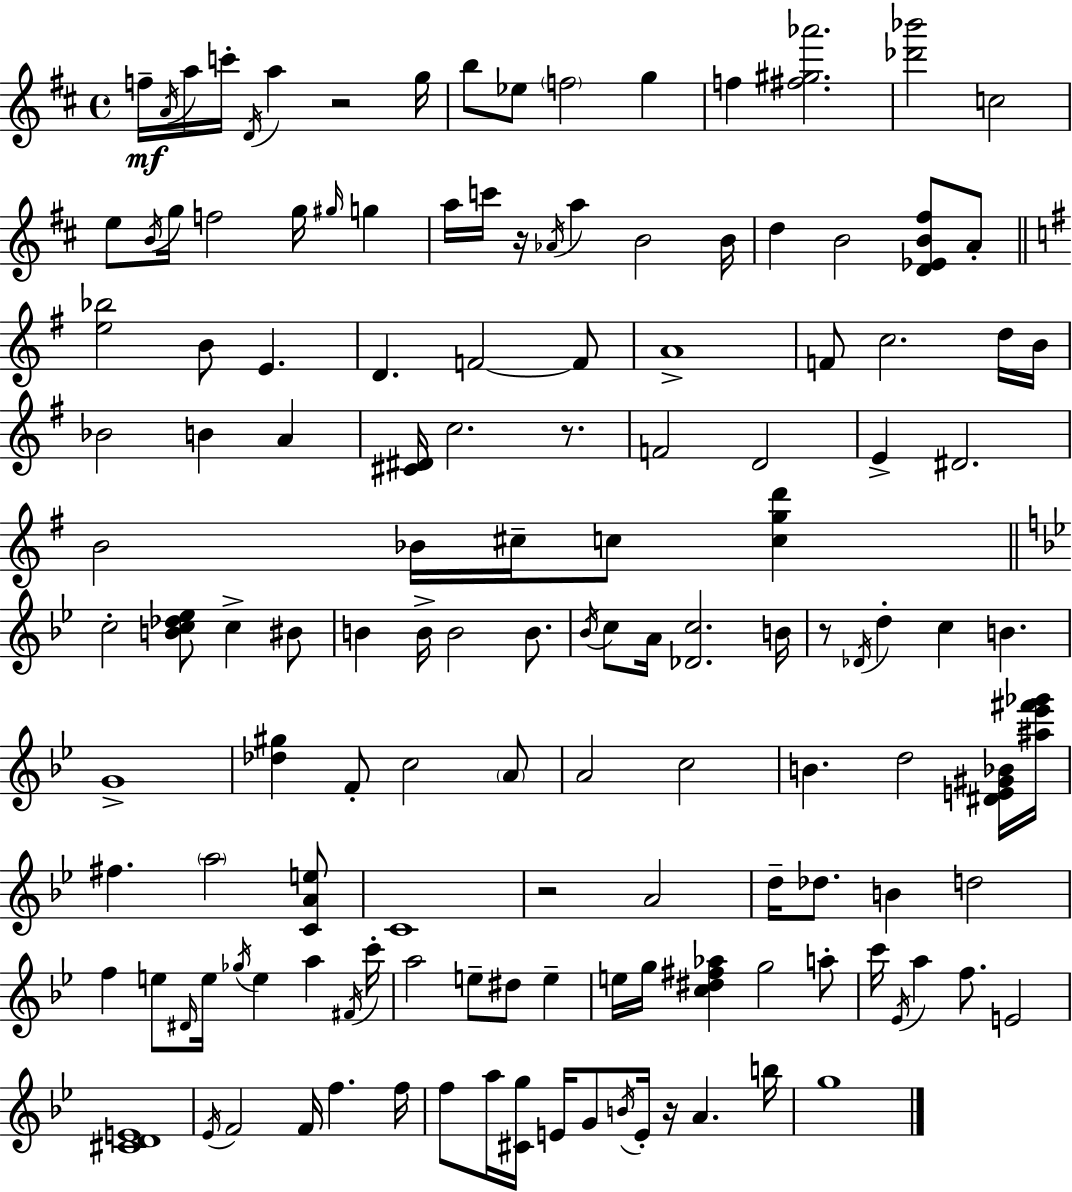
X:1
T:
M:C
L:1/8
K:D
!mf!!tenuto!=f/2 {/A/2} a/2 .=c'/2 {/D/2} a2 z4 g/2 | b _e =f4 g2 | =f2 [^f^g_a']6 | [_d'_b']4 =c4 |
e {/B/2} g/2 =f4 g/2 {^g/2} =g2 | a/2 =c'/2 z/2 {/_A/2} =a2 B4 B/2 | d2 B4 [D_EBf] .A ||
K:G
[e_b]4 =B E3 | D3 =F4- =F | !accent!A8 | =F c6 d/2 B/2 |
_B4 =B2 A2 | [^C^D]/2 =c6 z3/2 | =F4 D4 | !accent!E2 ^D6 |
B4 _B/2 !tenuto!^c/2 =c [=cgd']2 ||
K:Bb
.c4 [=Bc_de] !accent!c2 ^B | =B2 !accent!=B/2 =B4 =B3/2 | {/B/2} c A/2 [_Dc]6 =B/2 | z {/_D/2} .=d2 c2 =B3 |
!accent!G8 | [_d^g]2 .F c4 A | A4 c4 | =B3 d4 [^D=E^G_B]/2 [^a_e'^f'_g']/2 |
^f3 a4 [CA=e] | C8 | z4 A4 | !tenuto!d/2 _d3/2 =B2 =d4 |
f2 =e {^D/2} =e/2 {/_g/2} =e2 a2 {/^F/2} .c'/2 | a4 !tenuto!=e ^d !tenuto!=e2 | =e/2 g/2 [c^d^f_a]2 g4 .=a | c'/2 {/E/2} a2 f3/2 =E4 |
[^CD=E]8 | {/E/2} F4 F/2 f3 f/2 | f a/2 [^Cg]/2 =E/2 G {/=B/2} .=E/2 z/2 A3 =b/2 | g8 |]